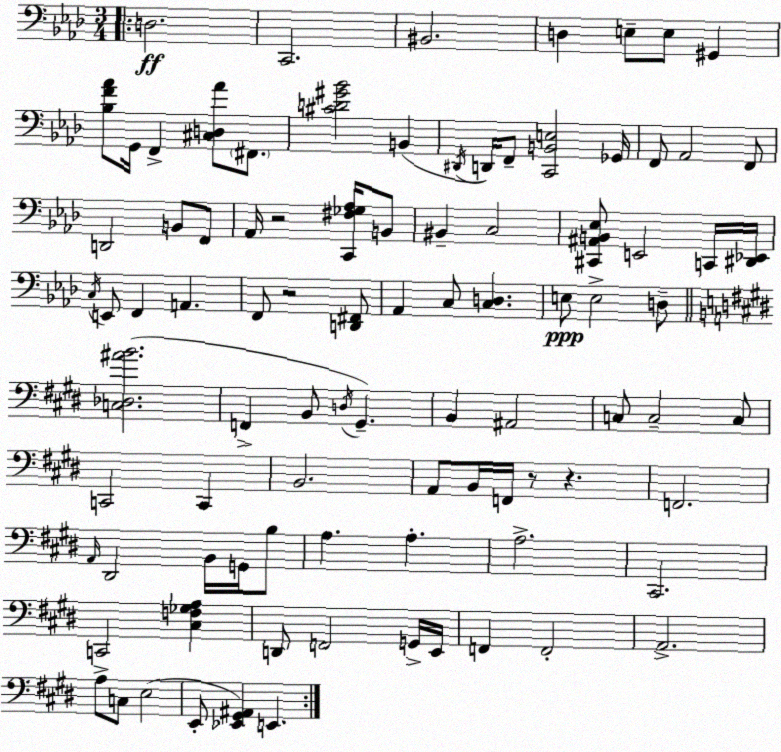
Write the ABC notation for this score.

X:1
T:
M:3/4
L:1/8
K:Fm clef=bass
|: !ff!=D,6 | C,,6 | ^B,,6 | =D,2 !tenuto!=E, =E, ^G,,2 |
[B,FA] G,,/2 !accent!F,,2 [^C,=D,A] ^F,,3/2 | [^C=D^GB]4 (=B,,2 | {/^D,,/2} =D,,/2) !tenuto!F,, [C,,=B,,=E,]4 _G,,/2 | F,, A,,4 F,, |
=D,,4 =B,, F,, | A,,/2 z4 [C,,^F,_G,A,]/2 =B,, | !tenuto!^B,,2 C,4 | [^C,,^A,,=B,,E,] =E,,4 =C,,/2 [^D,,_E,,]/2 |
{/C,/2} =E,, F,,2 =A,,3 | F,, z4 [=D,,^F,,] | A,,2 C, [C,=D,]3 | !ppp!=E, !accent!=E,4 !tenuto!=D, ||
K:E clef=bass
([=C,_D,^AB]6 | !accent!=F,,2 B,, {/=D,/2} !tenuto!G,,3) | B,,2 ^A,,4 | =C, !tenuto!=C,4 =C, |
=C,,4 =C,,2 | B,,6 | A,, B,,/2 =F,,/2 z z3 | =F,,6 |
{A,,/2} D,,4 B,,/2 =G,,/2 B, | A,3 .A,3 | !accent!A,6 | C,,6 |
=C,,4 [^C,=F,_G,A,]2 | =D,, =F,,4 !accent!=G,,/2 E,,/2 | =F,,2 .=F,,4 | !accent!A,,6 |
!accent!A, =C, (E,4 | .E,, [_E,,G,,^A,,]2) =E,,3 :|